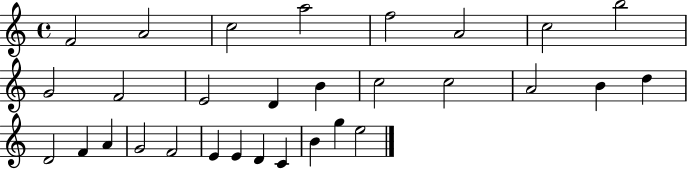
F4/h A4/h C5/h A5/h F5/h A4/h C5/h B5/h G4/h F4/h E4/h D4/q B4/q C5/h C5/h A4/h B4/q D5/q D4/h F4/q A4/q G4/h F4/h E4/q E4/q D4/q C4/q B4/q G5/q E5/h